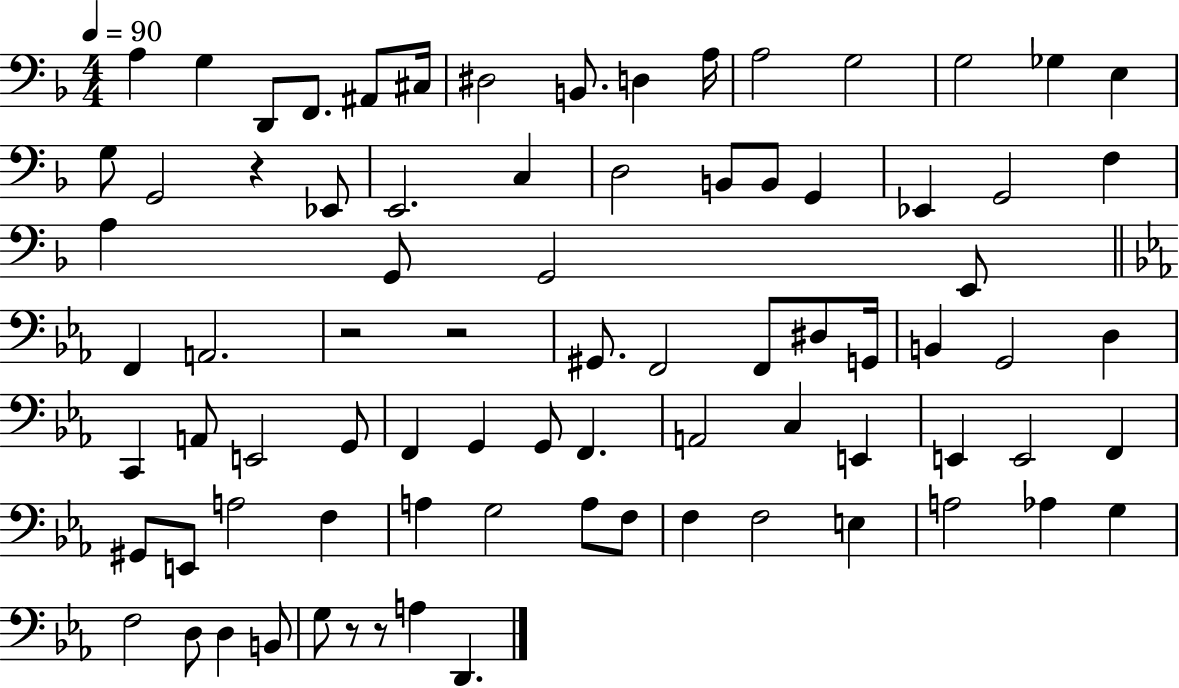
{
  \clef bass
  \numericTimeSignature
  \time 4/4
  \key f \major
  \tempo 4 = 90
  a4 g4 d,8 f,8. ais,8 cis16 | dis2 b,8. d4 a16 | a2 g2 | g2 ges4 e4 | \break g8 g,2 r4 ees,8 | e,2. c4 | d2 b,8 b,8 g,4 | ees,4 g,2 f4 | \break a4 g,8 g,2 e,8 | \bar "||" \break \key c \minor f,4 a,2. | r2 r2 | gis,8. f,2 f,8 dis8 g,16 | b,4 g,2 d4 | \break c,4 a,8 e,2 g,8 | f,4 g,4 g,8 f,4. | a,2 c4 e,4 | e,4 e,2 f,4 | \break gis,8 e,8 a2 f4 | a4 g2 a8 f8 | f4 f2 e4 | a2 aes4 g4 | \break f2 d8 d4 b,8 | g8 r8 r8 a4 d,4. | \bar "|."
}